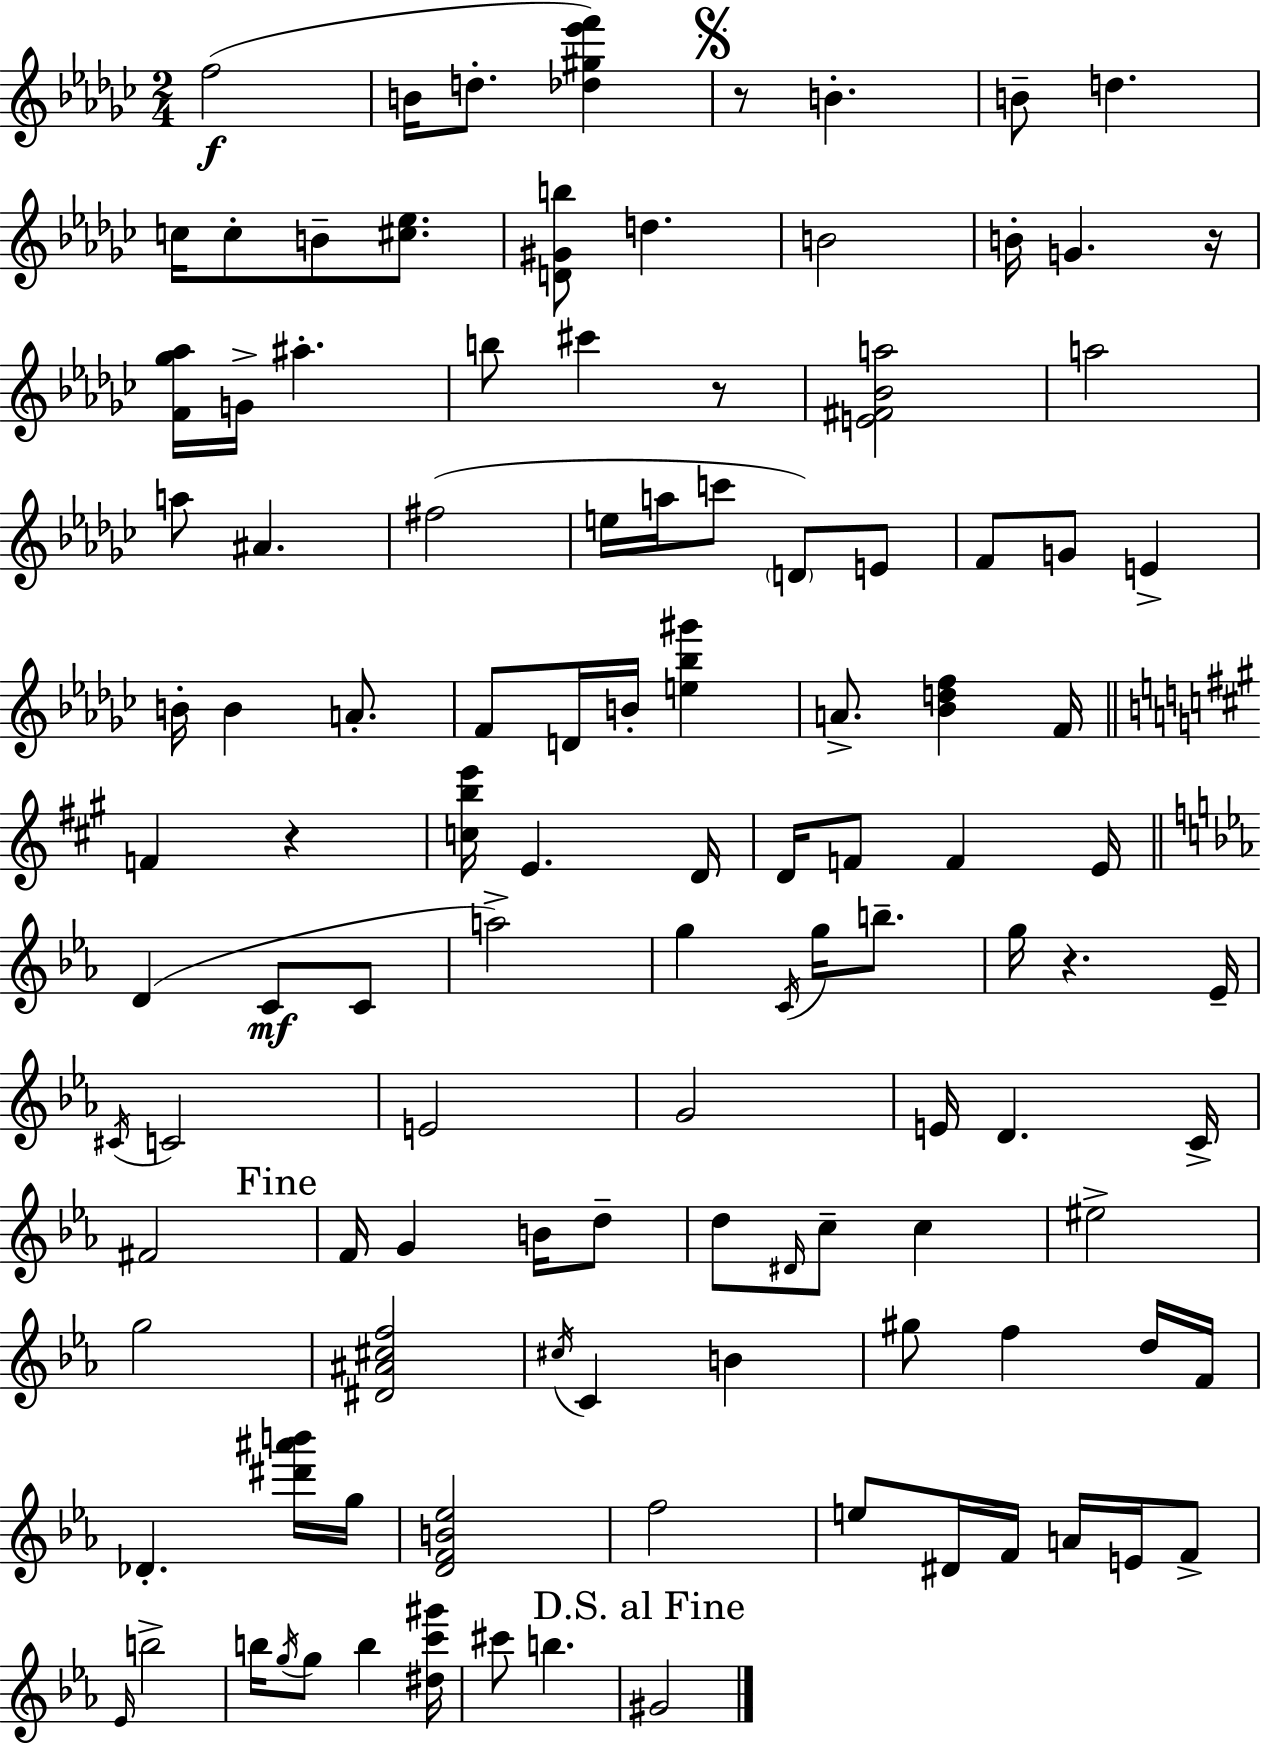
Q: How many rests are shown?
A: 5